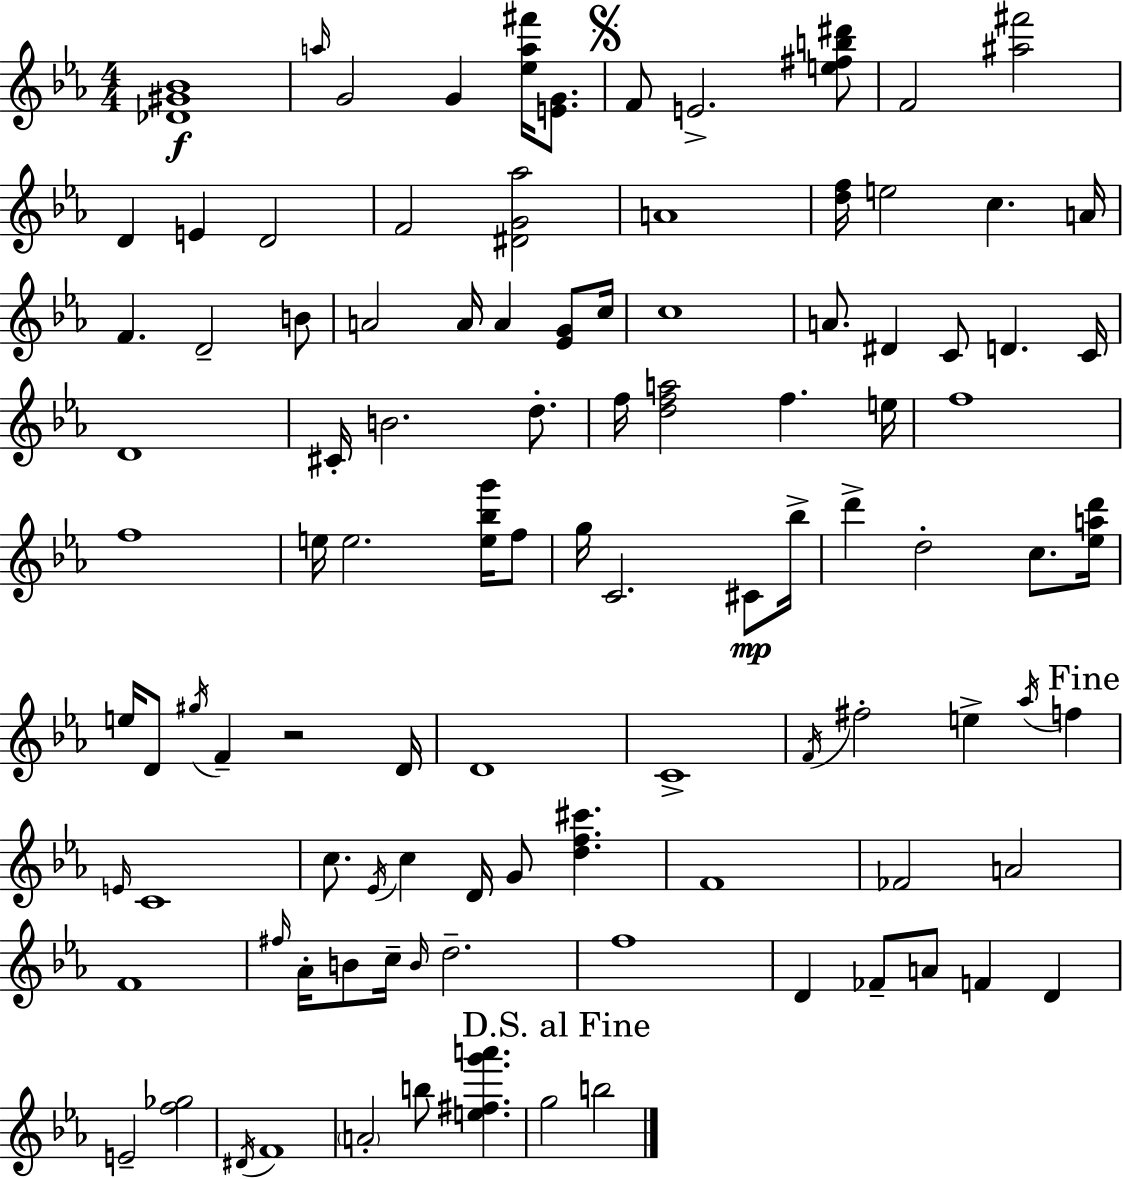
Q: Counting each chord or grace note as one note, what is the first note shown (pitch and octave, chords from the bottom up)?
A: [Db4,G#4,Bb4]